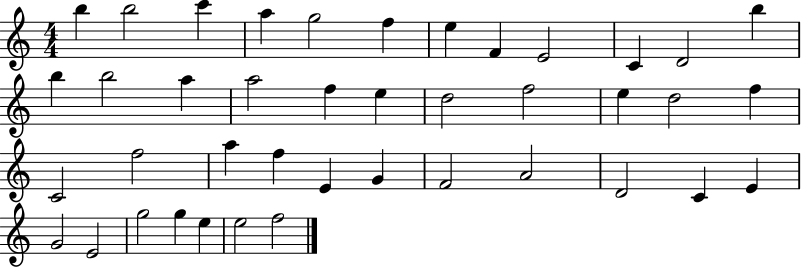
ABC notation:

X:1
T:
M:4/4
L:1/8
K:C
b2 b4 c'2 | a2 g4 f2 | e2 F2 E4 | C2 D4 b2 |
b2 b4 a2 | a4 f2 e2 | d4 f4 | e2 d4 f2 |
C4 f4 | a2 f2 E2 G2 | F4 A4 | D4 C2 E2 |
G4 E4 | g4 g2 e2 | e4 f4 |]